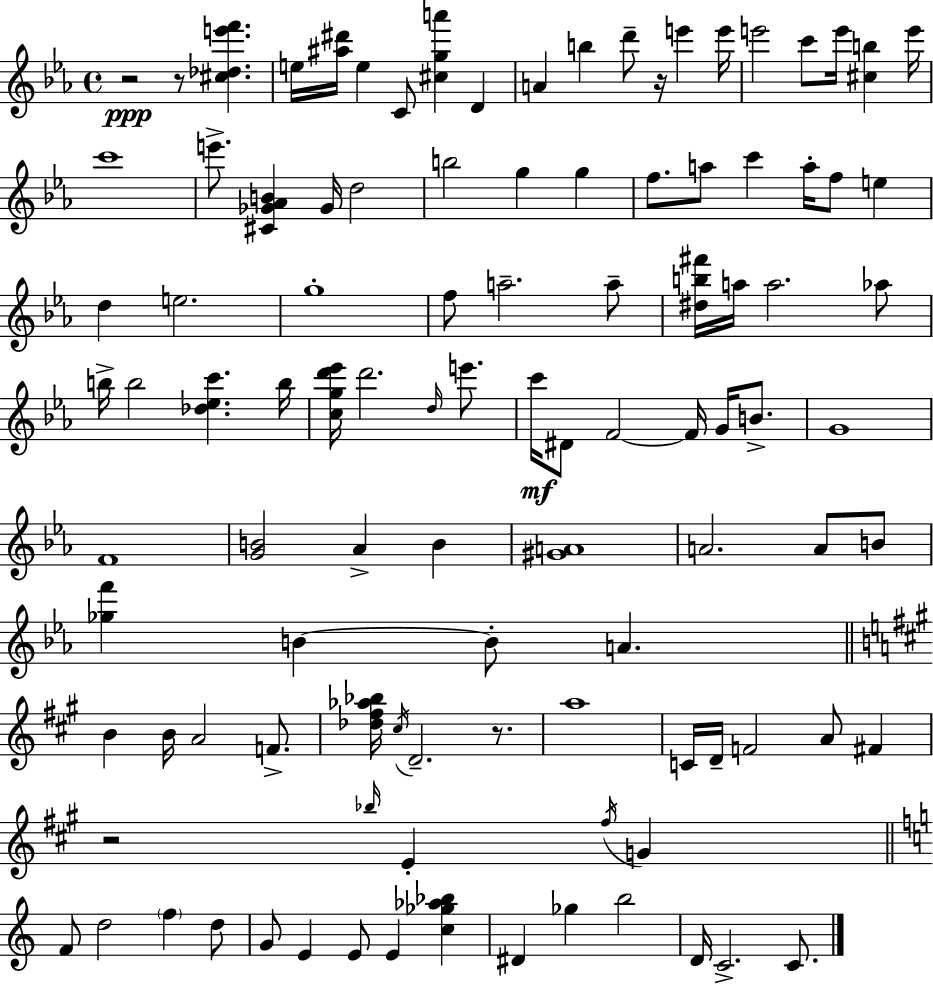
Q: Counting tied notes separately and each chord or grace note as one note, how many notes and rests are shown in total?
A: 105